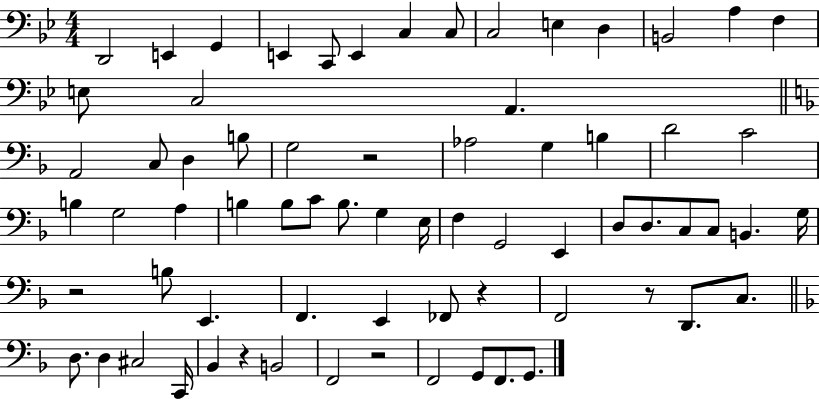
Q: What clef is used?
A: bass